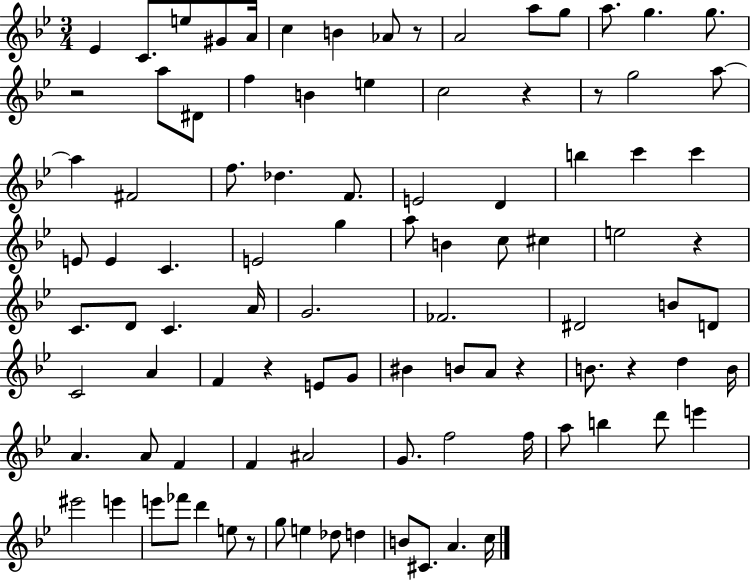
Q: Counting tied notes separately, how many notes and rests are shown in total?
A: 97